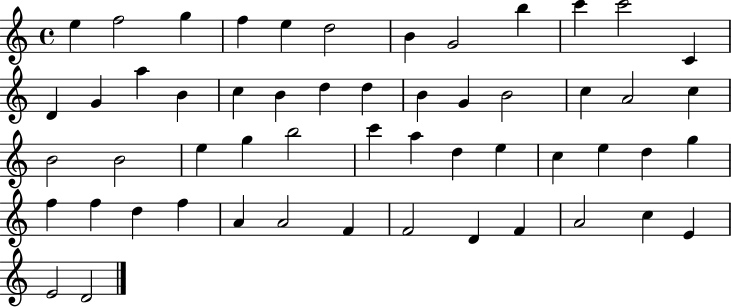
{
  \clef treble
  \time 4/4
  \defaultTimeSignature
  \key c \major
  e''4 f''2 g''4 | f''4 e''4 d''2 | b'4 g'2 b''4 | c'''4 c'''2 c'4 | \break d'4 g'4 a''4 b'4 | c''4 b'4 d''4 d''4 | b'4 g'4 b'2 | c''4 a'2 c''4 | \break b'2 b'2 | e''4 g''4 b''2 | c'''4 a''4 d''4 e''4 | c''4 e''4 d''4 g''4 | \break f''4 f''4 d''4 f''4 | a'4 a'2 f'4 | f'2 d'4 f'4 | a'2 c''4 e'4 | \break e'2 d'2 | \bar "|."
}